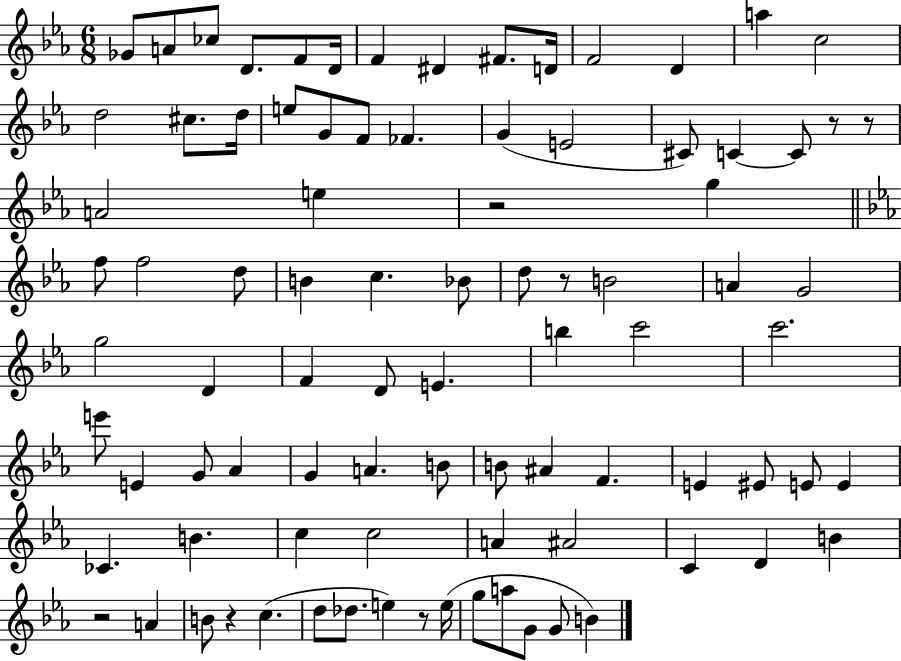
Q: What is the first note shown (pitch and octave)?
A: Gb4